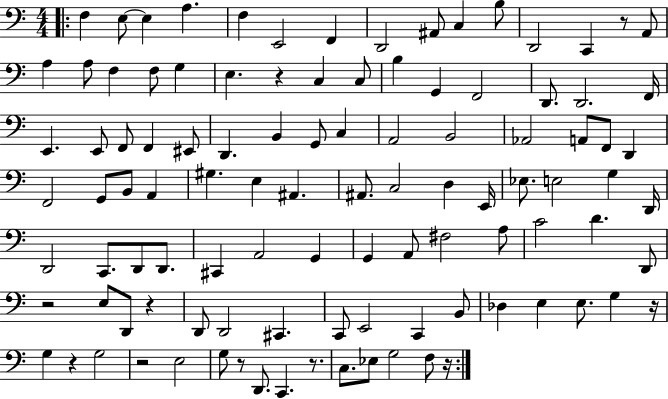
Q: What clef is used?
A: bass